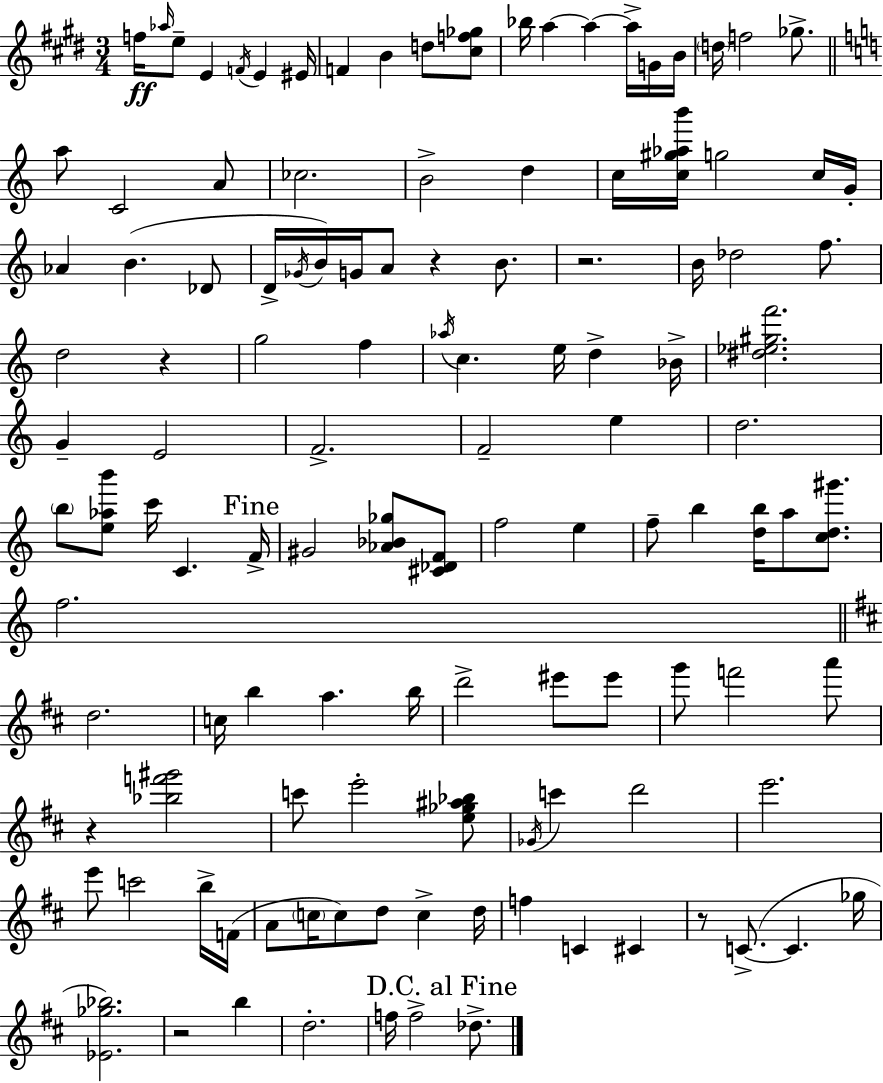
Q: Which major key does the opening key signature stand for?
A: E major